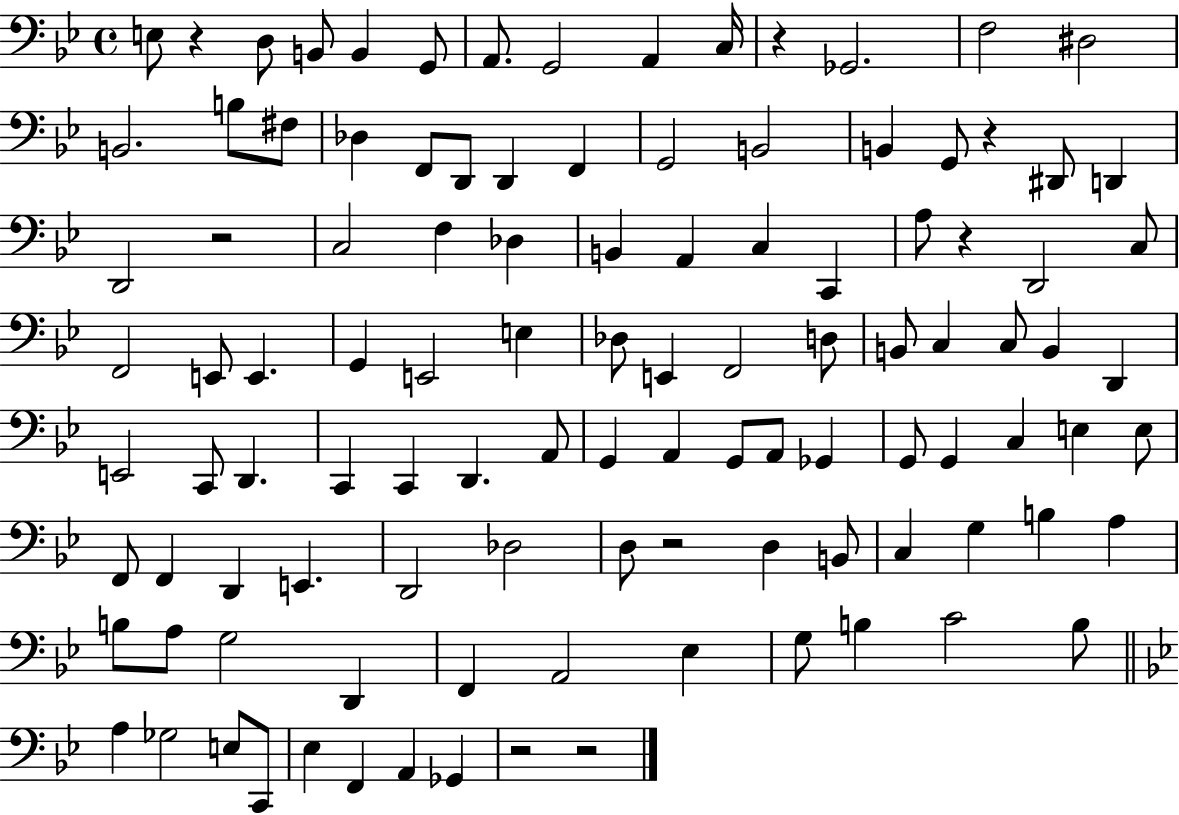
{
  \clef bass
  \time 4/4
  \defaultTimeSignature
  \key bes \major
  e8 r4 d8 b,8 b,4 g,8 | a,8. g,2 a,4 c16 | r4 ges,2. | f2 dis2 | \break b,2. b8 fis8 | des4 f,8 d,8 d,4 f,4 | g,2 b,2 | b,4 g,8 r4 dis,8 d,4 | \break d,2 r2 | c2 f4 des4 | b,4 a,4 c4 c,4 | a8 r4 d,2 c8 | \break f,2 e,8 e,4. | g,4 e,2 e4 | des8 e,4 f,2 d8 | b,8 c4 c8 b,4 d,4 | \break e,2 c,8 d,4. | c,4 c,4 d,4. a,8 | g,4 a,4 g,8 a,8 ges,4 | g,8 g,4 c4 e4 e8 | \break f,8 f,4 d,4 e,4. | d,2 des2 | d8 r2 d4 b,8 | c4 g4 b4 a4 | \break b8 a8 g2 d,4 | f,4 a,2 ees4 | g8 b4 c'2 b8 | \bar "||" \break \key bes \major a4 ges2 e8 c,8 | ees4 f,4 a,4 ges,4 | r2 r2 | \bar "|."
}